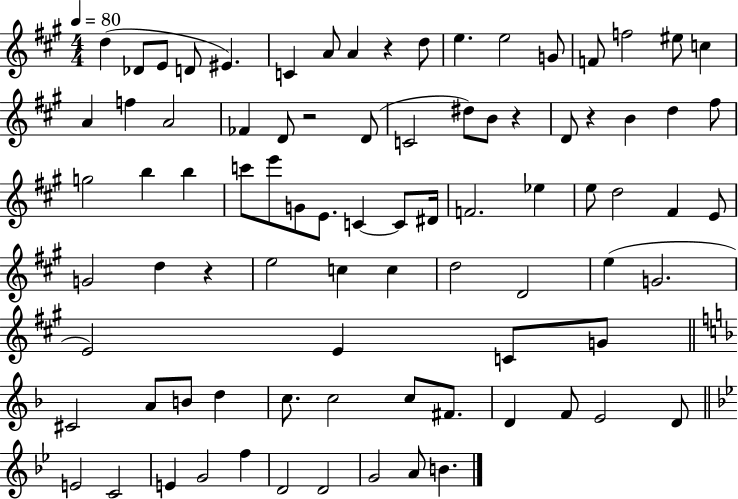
X:1
T:
M:4/4
L:1/8
Q:1/4=80
K:A
(d2 _D E =D ^E3) | =C2 A A2 z2 d | e3 e4 =G | =F =f4 ^e =c2 |
A2 =f2 A4 | _F2 D z4 (D | =C4 ^d) B z2 | D z2 B2 d2 f |
=g4 b2 b2 | =c' e' =G E3/2 =C2- =C ^D/2 | =F6 _e2 | e d4 F2 E |
=G4 d2 z2 | e4 =c2 =c2 | d4 D4 | (e2 =G6 |
E4) E2 =C =G ||
K:F
^C4 A =B d2 | c3/2 c4 c ^F3/2 | D2 F E4 D ||
K:Gm
=E4 C4 | =E2 G4 f2 | D4 D4 | G4 A =B3 |]